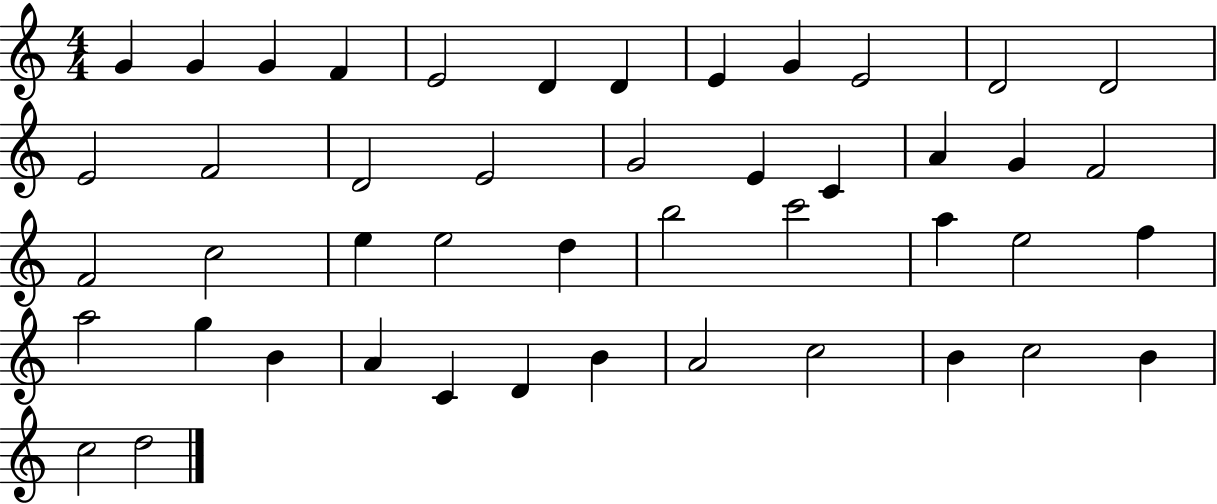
{
  \clef treble
  \numericTimeSignature
  \time 4/4
  \key c \major
  g'4 g'4 g'4 f'4 | e'2 d'4 d'4 | e'4 g'4 e'2 | d'2 d'2 | \break e'2 f'2 | d'2 e'2 | g'2 e'4 c'4 | a'4 g'4 f'2 | \break f'2 c''2 | e''4 e''2 d''4 | b''2 c'''2 | a''4 e''2 f''4 | \break a''2 g''4 b'4 | a'4 c'4 d'4 b'4 | a'2 c''2 | b'4 c''2 b'4 | \break c''2 d''2 | \bar "|."
}